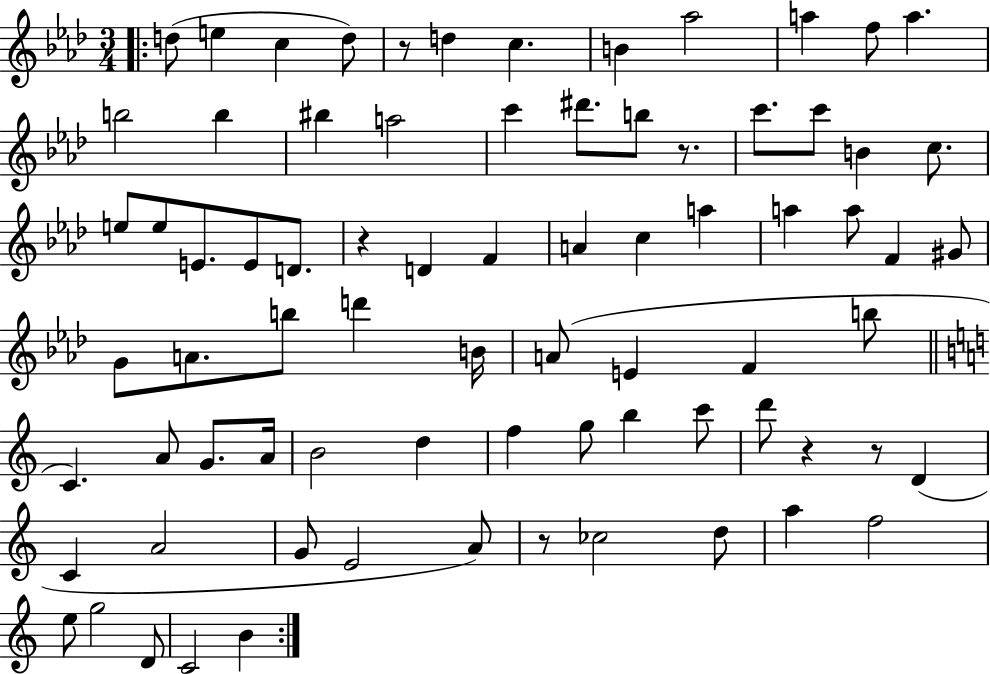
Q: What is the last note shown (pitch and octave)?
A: B4